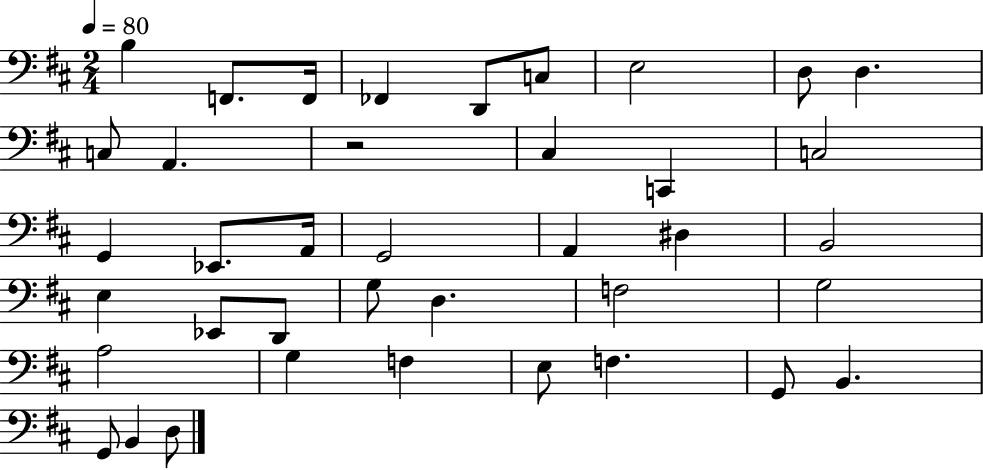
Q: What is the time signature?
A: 2/4